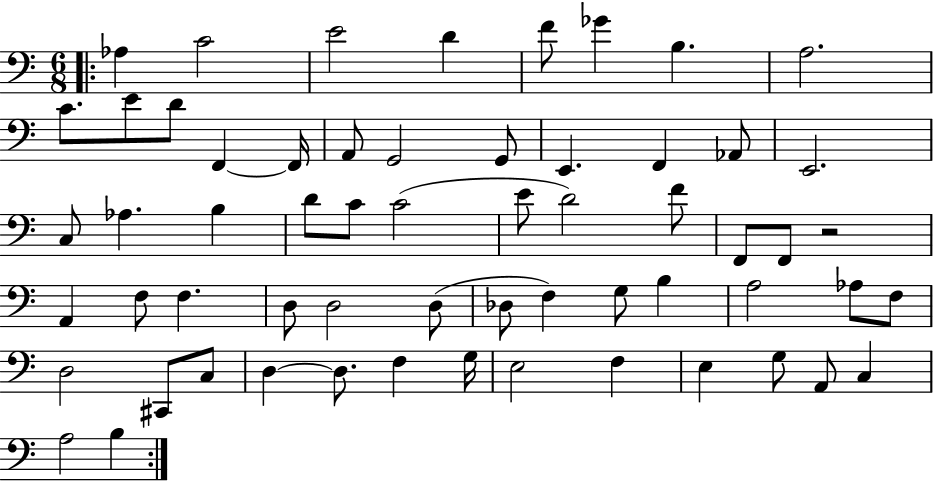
X:1
T:
M:6/8
L:1/8
K:C clef=bass
|: _A,2 C4 | E4 D2 | F _G2 B,3 | A,6 |
C3/2 E D F,,2- F,,/2 | A,, G,,4 G,, | E,,3 F,,2 _A,, | E,,6 |
C, _A,3 B,2 | D C (C4 | E D4) F | F,, F,, z4 |
A,,2 F, F,3 | D, D,4 (D, | _D, F,2) G, B,2 | A,4 _A, F, |
D,4 ^C,, =C, | D,2- D,3/2 F,2 G,/2 | E,4 F,2 | E,2 G, A,, C,2 |
A,4 B,2 :|